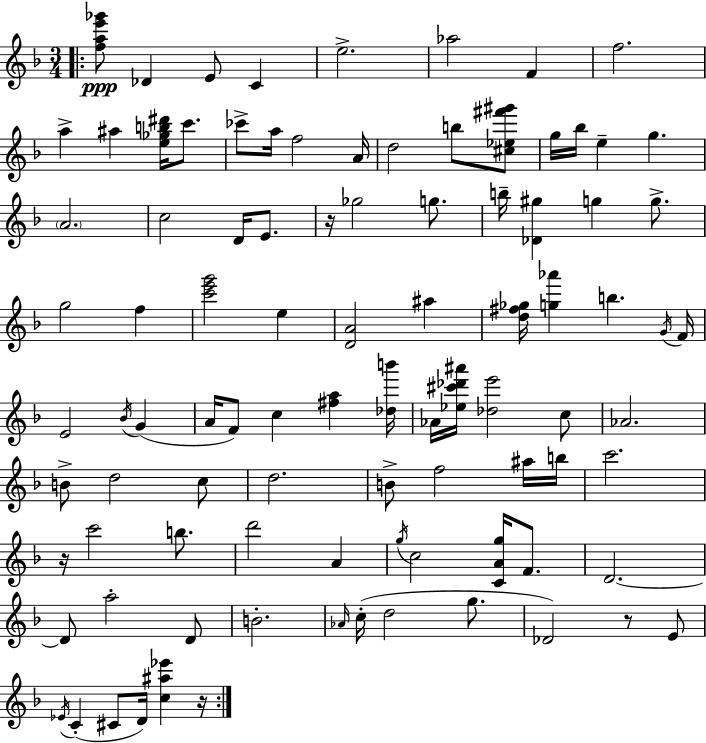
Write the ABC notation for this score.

X:1
T:
M:3/4
L:1/8
K:Dm
|: !ppp![fae'_g'] _D2 E C2 | !accent!e6 | _a4 F2 | f6 |
!accent!a2 ^a2 [e_g=b^d']/2 c'3/2 | !accent!_c' a/2 f4 A/2 | d4 =b [^c_e^f'^g'] | g/2 b/2 !tenuto!e2 g3 |
A6 | c4 D/2 E3/2 | z/2 _g4 =g3/2 | !tenuto!=b/2 [_D^g]2 =g2 !accent!=g3/2 |
g4 f2 | [c'e'g']4 e2 | [DA]4 ^a2 | [d^f_g]/2 [=g_a']2 =b3 {/=G/2} =F/2 |
E4 {/B/2} (G2 | A/2 F) c2 [^fa]2 [_d=b']/2 | _A/2 [_e^c'_d'^a']/2 [_d=e']4 =c | _A6 |
!accent!=B d4 c | d6 | !accent!=B f4 ^a/2 =b/2 | c'6 |
z/2 c'4 =b3/2 | d'4 A2 | {/g/2} c4 [CAg]/2 F3/2 | D6- |
D .a4 D | .=B6 | {_A/2} (.c/2 d4 g3/2 | _D4) z E |
{/_E/2} (.C2 ^C D/2) [=c^a_e']2 z/2 :|